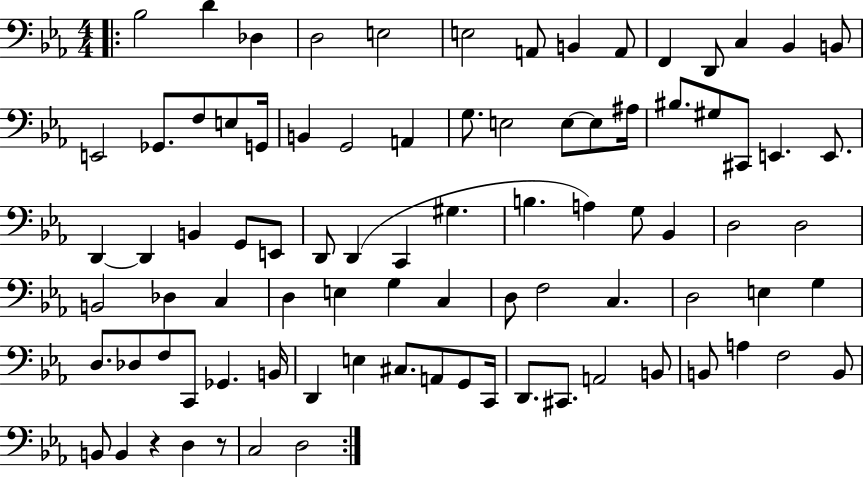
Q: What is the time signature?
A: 4/4